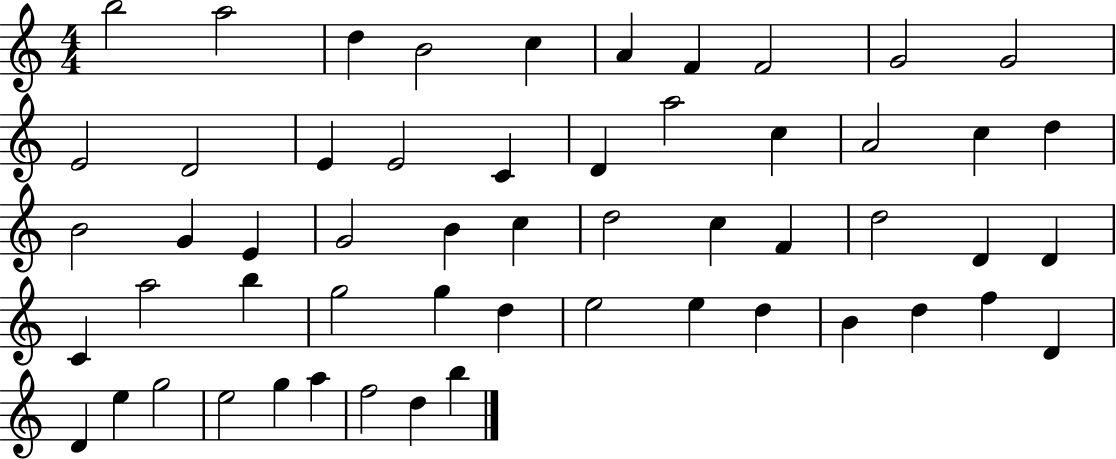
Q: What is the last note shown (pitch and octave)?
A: B5